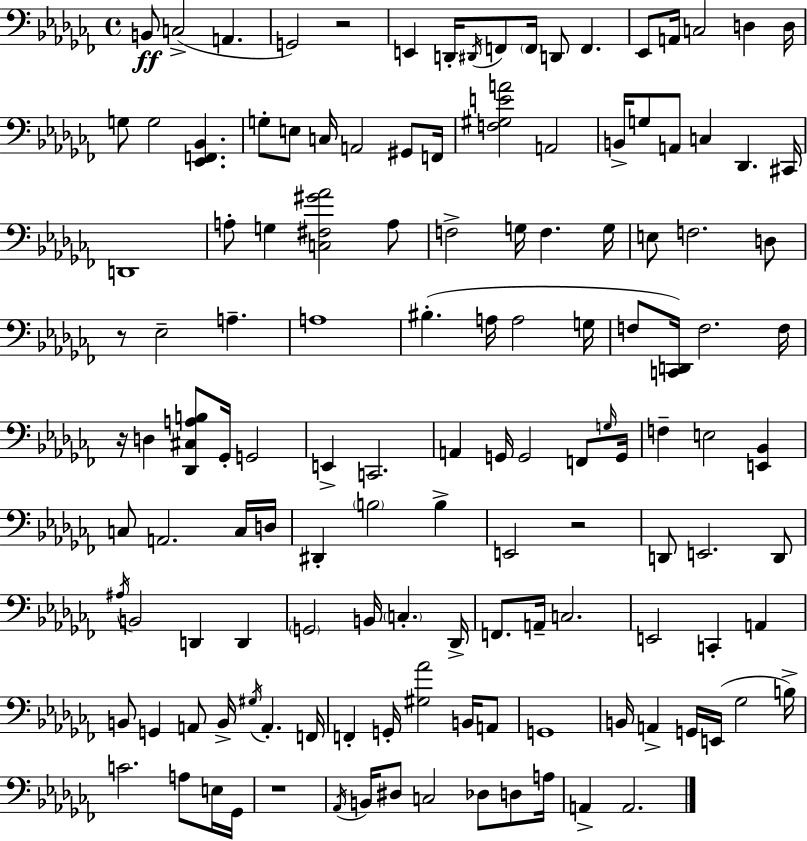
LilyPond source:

{
  \clef bass
  \time 4/4
  \defaultTimeSignature
  \key aes \minor
  b,8\ff c2->( a,4. | g,2) r2 | e,4 d,16-. \acciaccatura { dis,16 } f,8 \parenthesize f,16 d,8 f,4. | ees,8 a,16 c2 d4 d16 | \break g8 g2 <ees, f, bes,>4. | g8-. e8 c16 a,2 gis,8 f,16 | <f gis e' a'>2 a,2 | b,16-> g8 a,8 c4 des,4. cis,16 | \break d,1 | a8-. g4 <c fis gis' aes'>2 a8 | f2-> g16 f4. g16 | e8 f2. d8 | \break r8 ees2-- a4.-- | a1 | bis4.-.( a16 a2 g16 | f8 <c, d,>16) f2. f16 | \break r16 d4 <des, cis a b>8 ges,16-. g,2 | e,4-> c,2. | a,4 g,16 g,2 f,8 \grace { g16 } g,16 | f4-- e2 <e, bes,>4 | \break c8 a,2. c16 d16 | dis,4-. \parenthesize b2 b4-> | e,2 r2 | d,8 e,2. d,8 | \break \acciaccatura { ais16 } b,2 d,4 d,4 | \parenthesize g,2 b,16 \parenthesize c4.-. des,16-> | f,8. a,16-- c2. | e,2 c,4-. a,4 | \break b,8 g,4 a,8 b,16-> \acciaccatura { gis16 } a,4.-. f,16 | f,4-. g,16-. <gis aes'>2 b,16 a,8 | g,1 | b,16 a,4-> g,16 e,16( ges2 b16->) | \break c'2. a8 e16 ges,16 | r1 | \acciaccatura { aes,16 } b,16 dis8 c2 des8 d8 a16 | a,4-> a,2. | \break \bar "|."
}